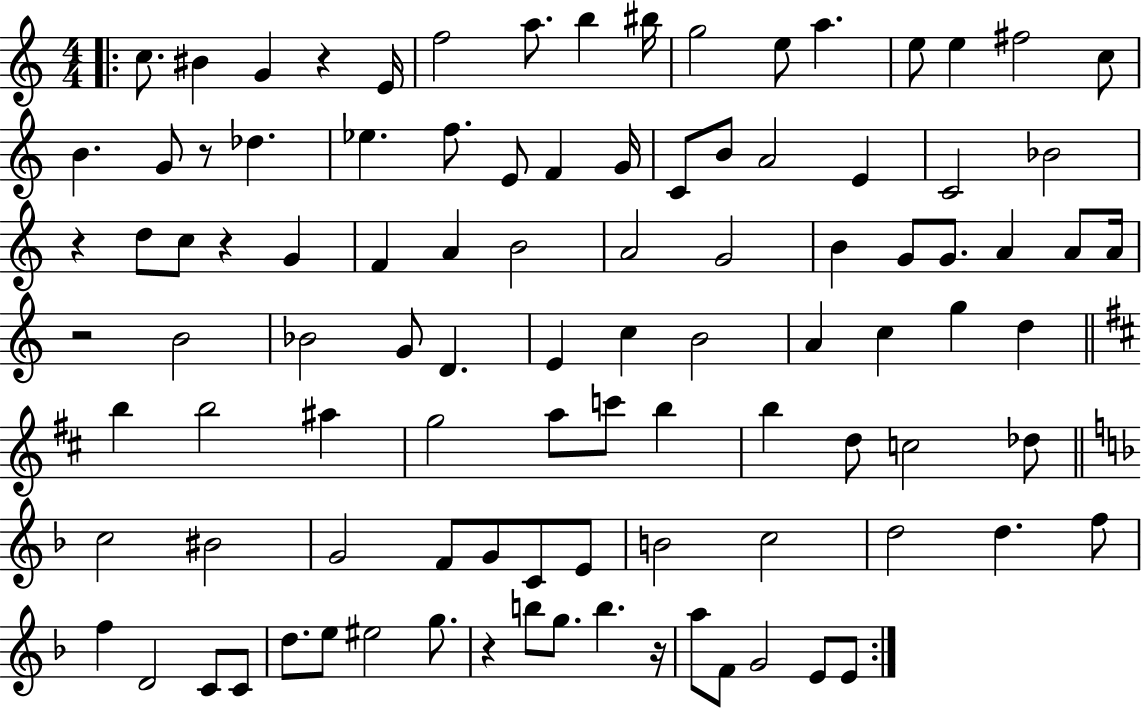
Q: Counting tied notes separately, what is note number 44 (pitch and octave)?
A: B4